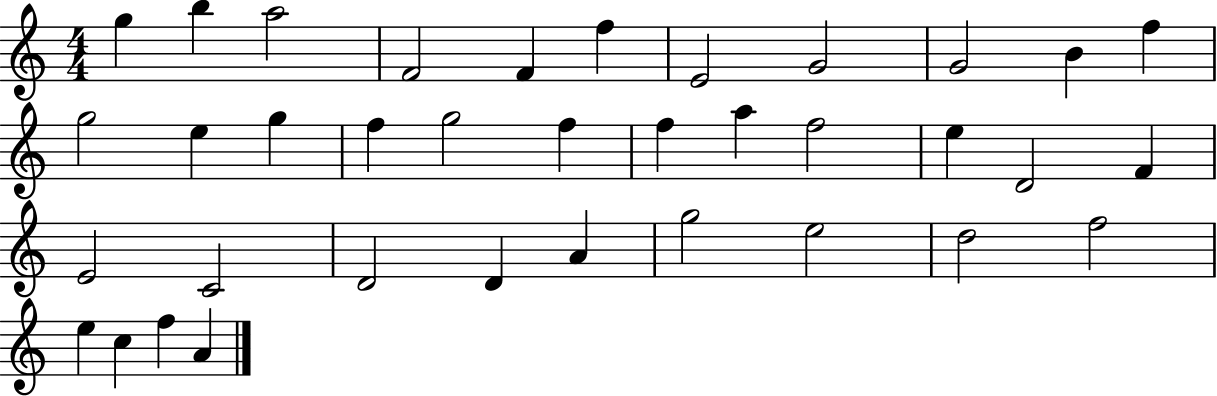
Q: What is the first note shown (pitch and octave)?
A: G5